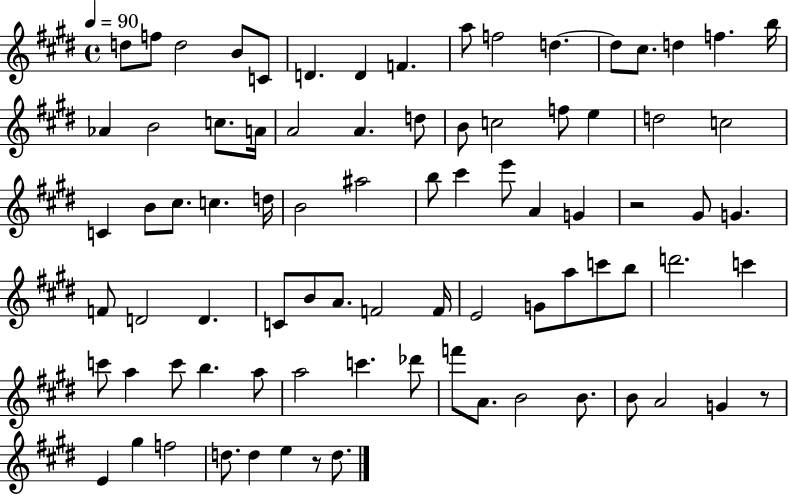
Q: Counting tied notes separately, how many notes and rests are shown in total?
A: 83